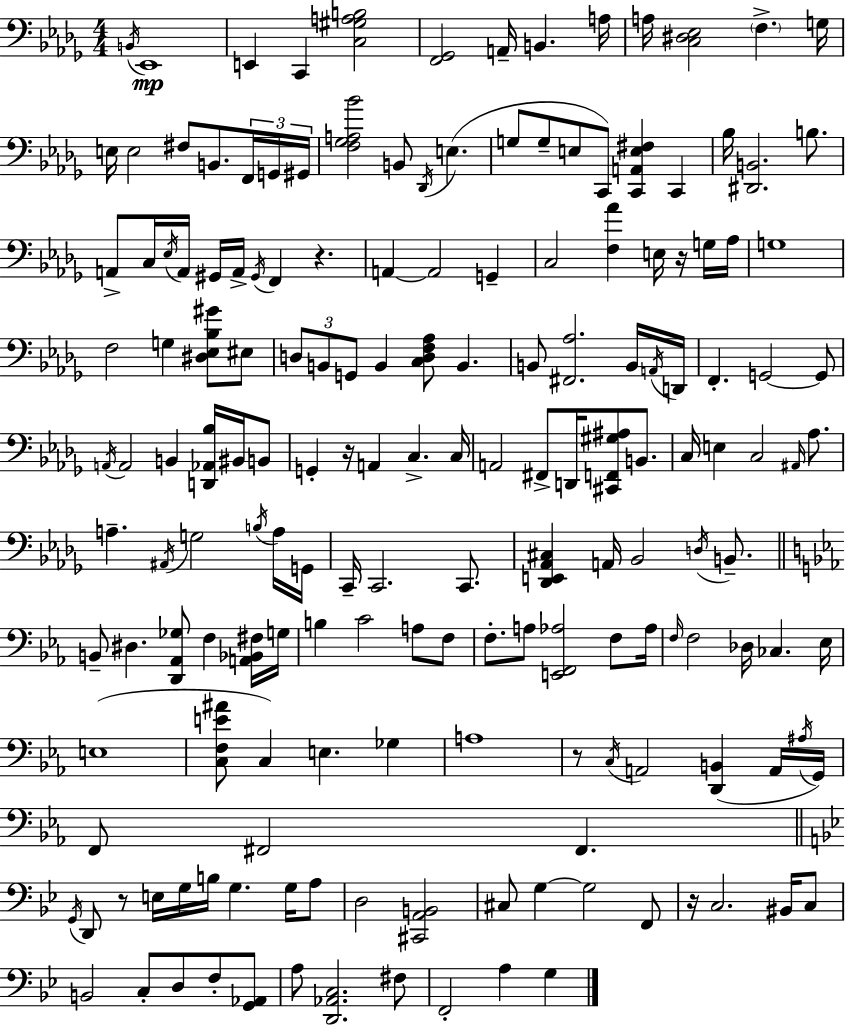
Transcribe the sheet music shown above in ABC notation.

X:1
T:
M:4/4
L:1/8
K:Bbm clef=bass
{/=B,,/2} !mp!E,,8 | =E,,2 C,,2 [C,^G,=A,=B,]4 | [F,,G,,]4 !tenuto!=A,,/2 =B,,3 =A,/2 | =A,/2 [C,^D,E,]4 !accent!F,3 =G,/2 |
=E,/2 =E,4 ^F, =B,,3/2 (3=F,,/2 =G,,/2 ^G,,/2 | [F,G,=A,B]4 =B,, {/D,,/2} (=E,3 | =G, !tenuto!=G, =E, C,,) [C,,=A,,=E,^F,]2 C,,2 | B,/2 [^D,,=B,,]6 =B,3/2 |
!accent!=A,, C,/2 {/E,/2} =A,,/2 ^G,,/2 !accent!=A,,/2 {/^G,,/2} F,,2 z3 | =A,,2- =A,,4 !tenuto!=G,,2 | C,4 [F,A]2 =E,/2 z/2 =G,/2 A,/2 | =G,8 |
F,4 =G,2 [^D,E,B,^G] ^E, | (3=D, =B,, =G,, =B,,2 [C,=D,F,A,] =B,,3 | =B,, [^F,,A,]6 =B,,/2 {/=A,,/2} =D,,/2 | .F,,3 =G,,4- =G,, |
{/=A,,/2} =A,,4 =B,,2 [=D,,_A,,_B,]/2 ^B,,/2 =B,, | .=G,,2 z/2 =A,,2 !accent!C,3 C,/2 | =A,,4 !accent!^F,, =D,,/2 [^C,,=F,,^G,^A,] =B,,3/2 | C,/2 =E,2 C,4 {^A,,/2} _A,3/2 |
!tenuto!=A,3 {/^A,,/2} =G,4 {/=B,/2} =A,/2 =G,,/2 | !tenuto!C,,/2 C,,6 C,,3/2 | [D,,=E,,A,,^C,]2 =A,,/2 B,,4 {/=D,/2} !tenuto!=B,,3/2 ||
K:Cm clef=bass
!tenuto!=B,, ^D,3 [=D,,A,,_G,] F,2 [=A,,_B,,^F,]/2 =G,/2 | =B,2 C4 =A, F, | .F,3/2 =A, [=E,,F,,_A,]4 F, _A,/2 | {F,/2} F,4 _D,/2 _C,3 E,/2 |
(=E,8 | [C,F,=E^A] C,2) =E,3 _G,2 | =A,8 | z {/C,/2} =A,,4 ([D,,=B,,]2 =A,,/2 {/^A,/2} G,,/2) |
F,, ^F,,4 ^F,,3 ||
K:Bb clef=bass
{/G,,/2} D,, z =E,/2 G,/2 =B,/2 G,3 G,/2 A, | D,4 [^C,,A,,=B,,]4 | ^C, G,2- G,4 F,, | z/2 C,6 ^B,,/2 C, |
=B,,4 .C, D, .F, [G,,_A,,] | A, [D,,_A,,C,]6 ^F, | .F,,4 A,2 G,2 |]